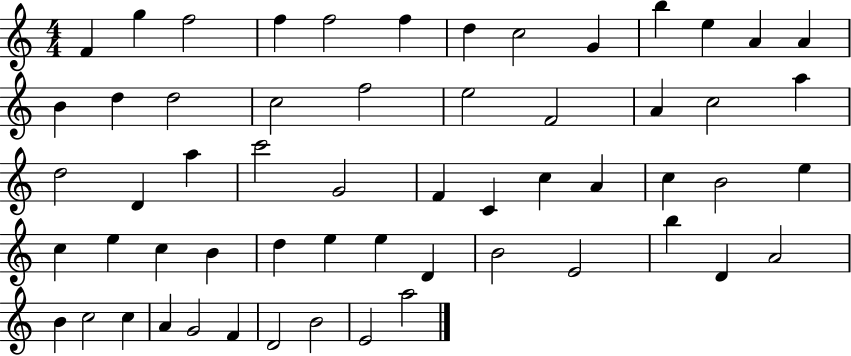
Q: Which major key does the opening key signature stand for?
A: C major